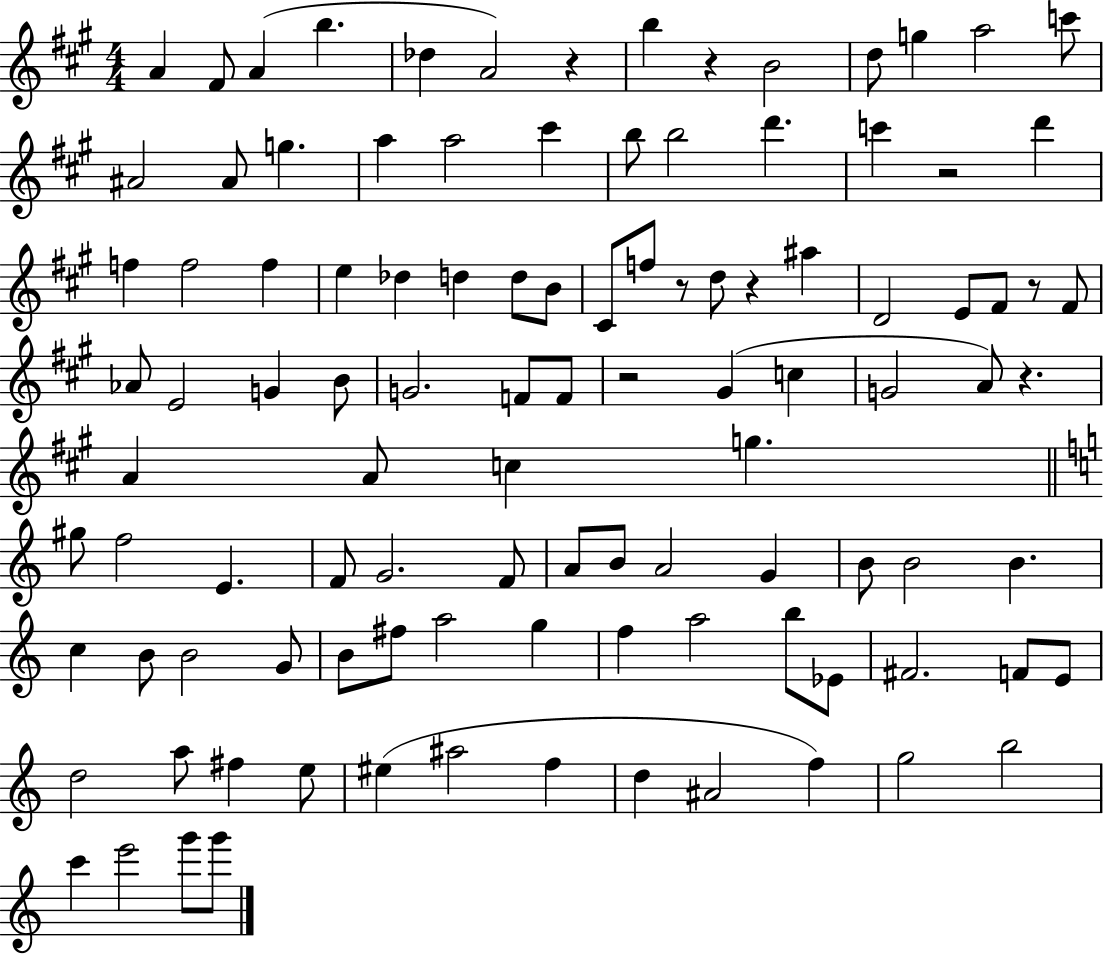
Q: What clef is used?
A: treble